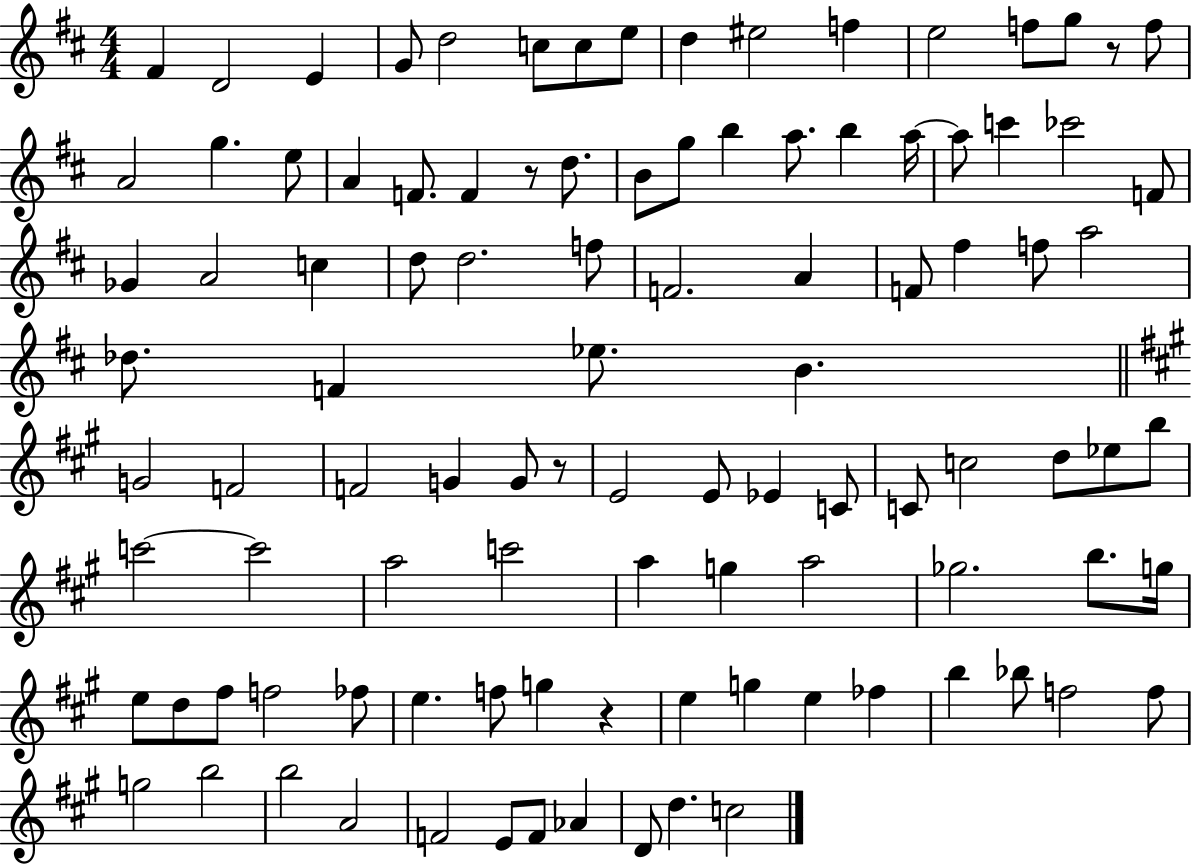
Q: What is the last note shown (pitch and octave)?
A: C5